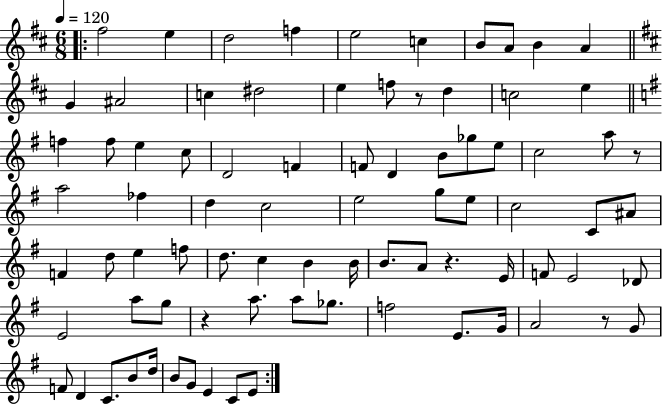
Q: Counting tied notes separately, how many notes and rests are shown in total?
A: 82